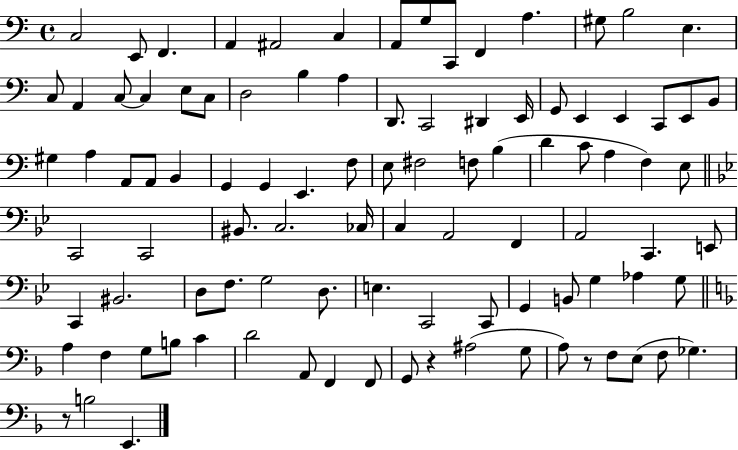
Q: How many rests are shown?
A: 3